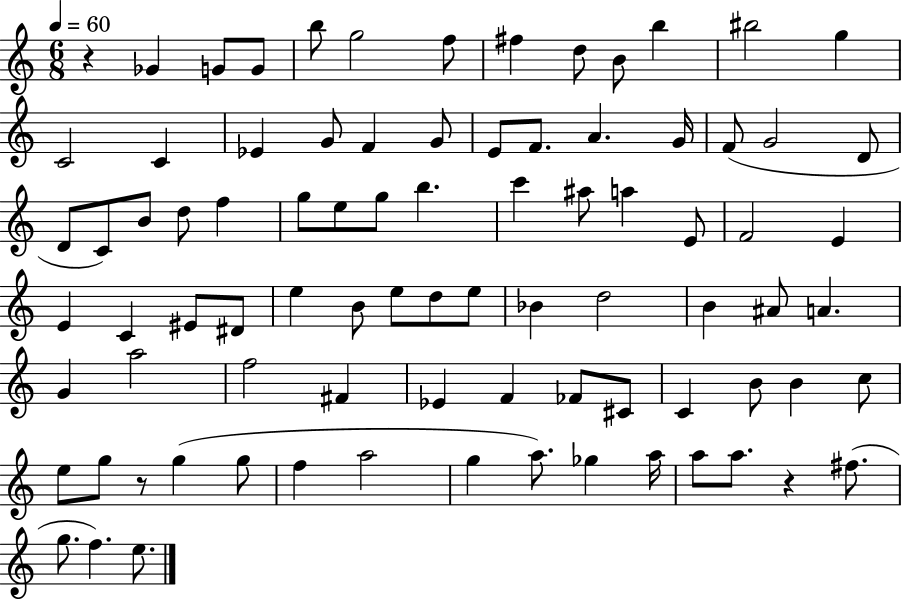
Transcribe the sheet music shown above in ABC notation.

X:1
T:
M:6/8
L:1/8
Q:1/4=60
K:C
z2 _G2 =G =G | b g4 f | ^f2 d B b2 | ^b4 g2 |
C4 C2 | _E2 G F2 G | E F3/2 A3 G/2 | (F G4 D |
D C) B d f2 | g e g b3 | c'2 ^a =a2 E | F4 E2 |
E2 C2 ^E ^D | e2 B e d e | _B2 d4 | B2 ^A =A3 |
G2 a4 | f4 ^F2 | _E2 F2 _F ^C | C2 B B2 c |
e g z (g2 g | f2 a4 | g2 a3/2) _g2 a/2 | a a3/2 z2 (^f3/2 |
g3/2 f3) e3/2 |]